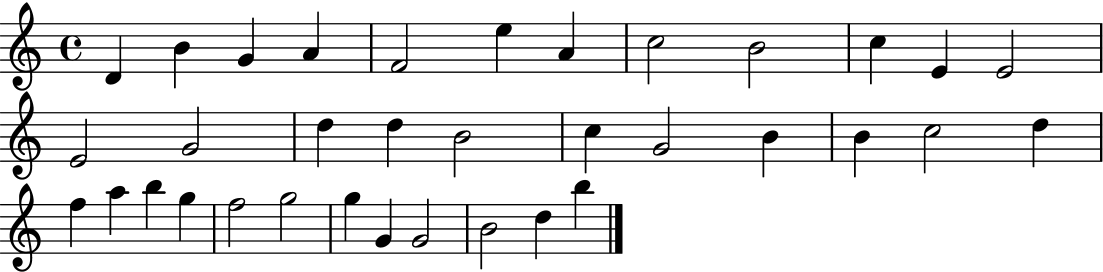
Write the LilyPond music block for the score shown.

{
  \clef treble
  \time 4/4
  \defaultTimeSignature
  \key c \major
  d'4 b'4 g'4 a'4 | f'2 e''4 a'4 | c''2 b'2 | c''4 e'4 e'2 | \break e'2 g'2 | d''4 d''4 b'2 | c''4 g'2 b'4 | b'4 c''2 d''4 | \break f''4 a''4 b''4 g''4 | f''2 g''2 | g''4 g'4 g'2 | b'2 d''4 b''4 | \break \bar "|."
}